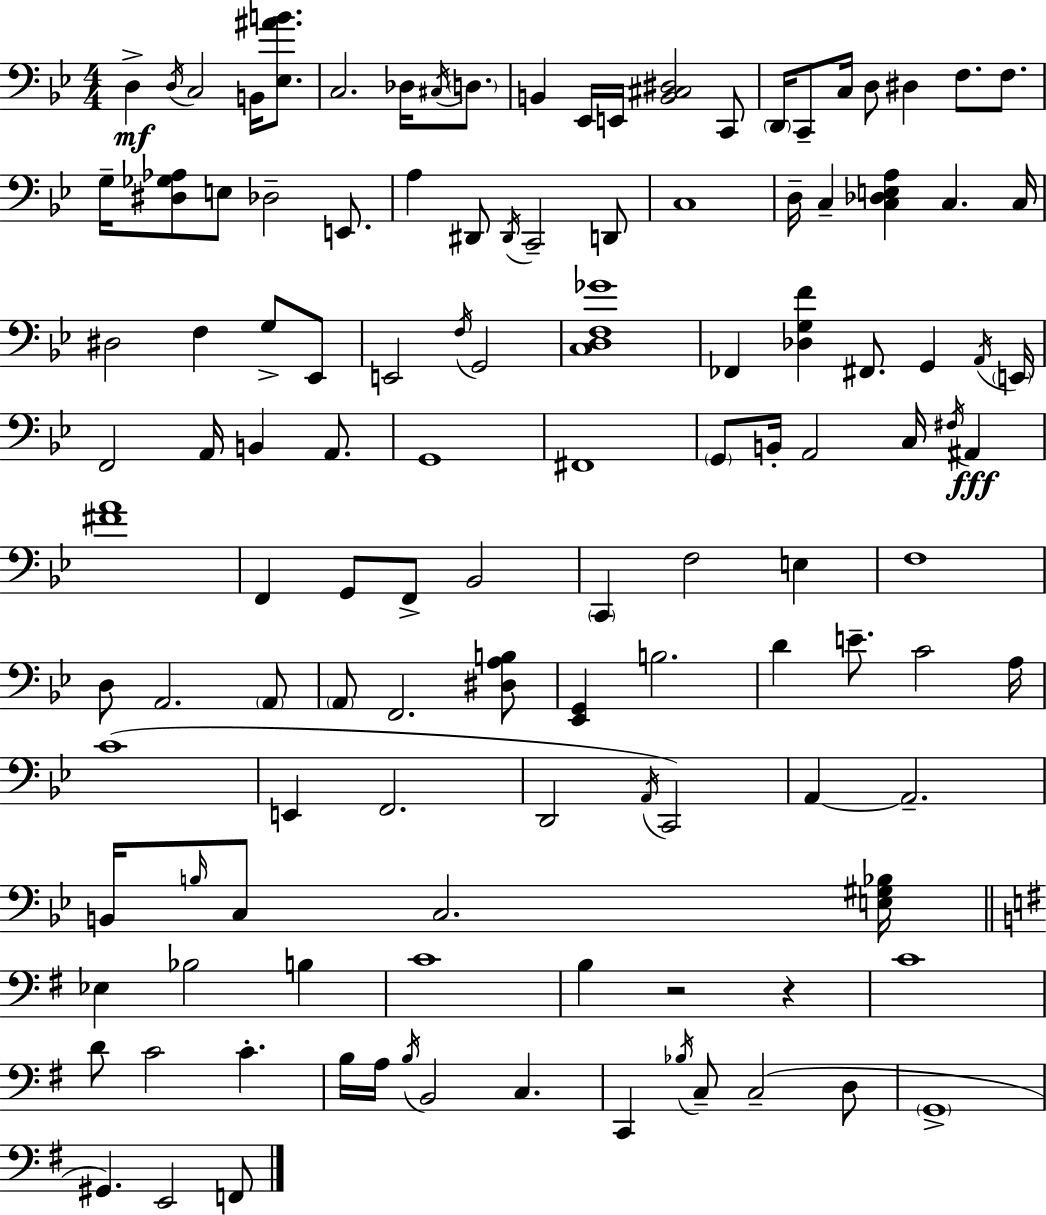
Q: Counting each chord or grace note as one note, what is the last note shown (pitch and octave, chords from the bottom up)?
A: F2